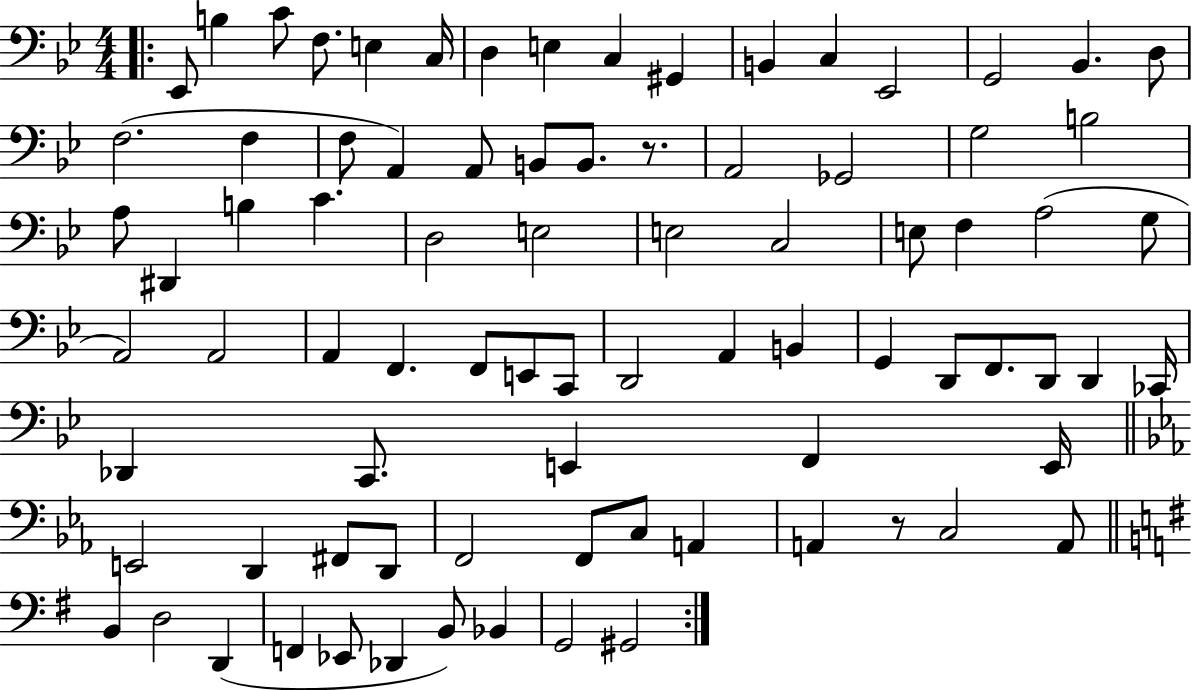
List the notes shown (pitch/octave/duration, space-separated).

Eb2/e B3/q C4/e F3/e. E3/q C3/s D3/q E3/q C3/q G#2/q B2/q C3/q Eb2/h G2/h Bb2/q. D3/e F3/h. F3/q F3/e A2/q A2/e B2/e B2/e. R/e. A2/h Gb2/h G3/h B3/h A3/e D#2/q B3/q C4/q. D3/h E3/h E3/h C3/h E3/e F3/q A3/h G3/e A2/h A2/h A2/q F2/q. F2/e E2/e C2/e D2/h A2/q B2/q G2/q D2/e F2/e. D2/e D2/q Cb2/s Db2/q C2/e. E2/q F2/q E2/s E2/h D2/q F#2/e D2/e F2/h F2/e C3/e A2/q A2/q R/e C3/h A2/e B2/q D3/h D2/q F2/q Eb2/e Db2/q B2/e Bb2/q G2/h G#2/h